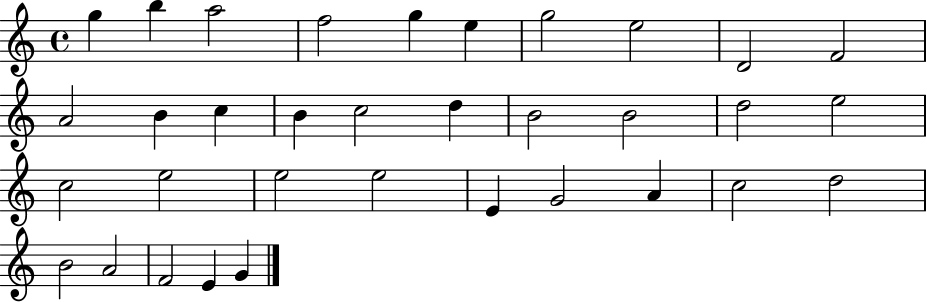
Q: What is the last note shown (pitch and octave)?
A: G4